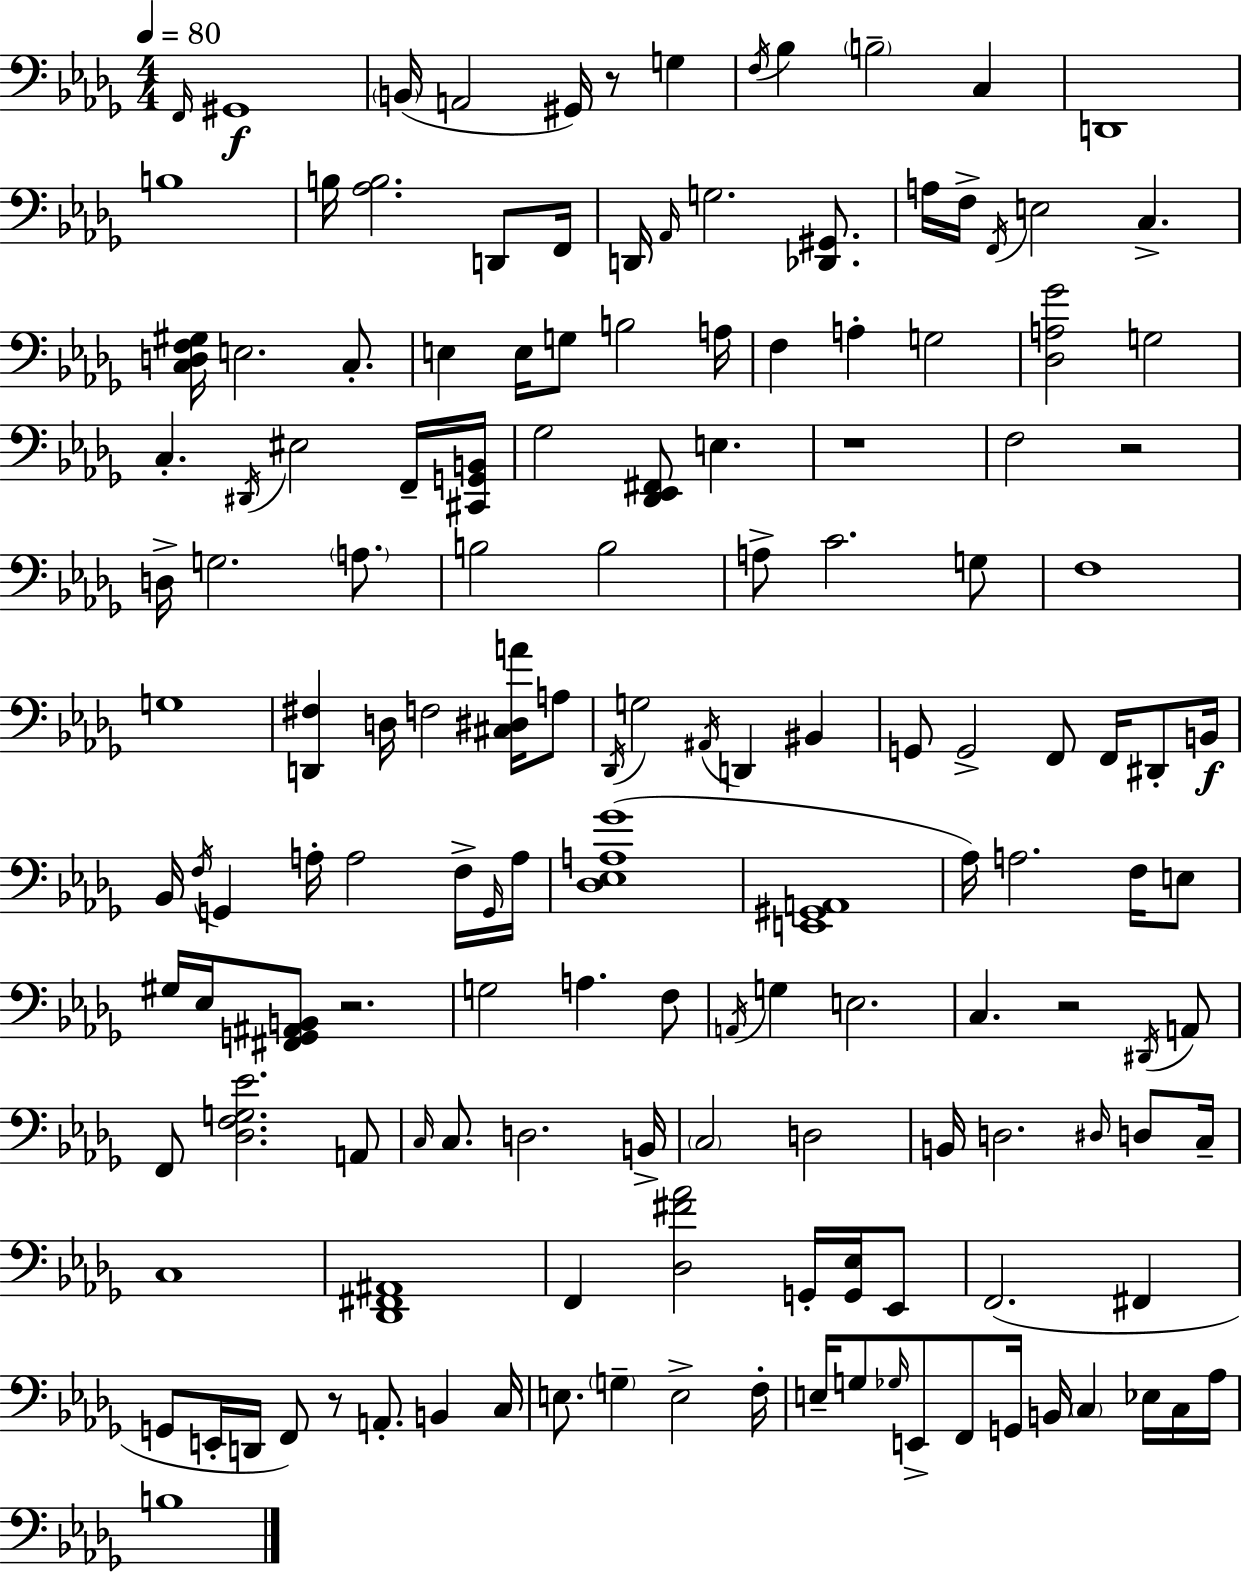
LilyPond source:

{
  \clef bass
  \numericTimeSignature
  \time 4/4
  \key bes \minor
  \tempo 4 = 80
  \grace { f,16 }\f gis,1 | \parenthesize b,16( a,2 gis,16) r8 g4 | \acciaccatura { f16 } bes4 \parenthesize b2-- c4 | d,1 | \break b1 | b16 <aes b>2. d,8 f,16 | d,16 \grace { aes,16 } g2. <des, gis,>8. | a16 f16-> \acciaccatura { f,16 } e2 c4.-> | \break <c d f gis>16 e2. c8.-. | e4 e16 g8 b2 a16 | f4 a4-. g2 | <des a ges'>2 g2 | \break c4.-. \acciaccatura { dis,16 } eis2 f,16-- <cis, g, b,>16 | ges2 <des, ees, fis,>8 e4. | r1 | f2 r2 | \break d16-> g2. \parenthesize a8. | b2 b2 | a8-> c'2. g8 | f1 | \break g1 | <d, fis>4 d16 f2 <cis dis a'>16 a8 | \acciaccatura { des,16 } g2 \acciaccatura { ais,16 } d,4 bis,4 | g,8 g,2-> f,8 f,16 dis,8-. b,16\f | \break bes,16 \acciaccatura { f16 } g,4 a16-. a2 f16-> \grace { g,16 } a16 | <des ees a ges'>1( | <e, gis, a,>1 | aes16) a2. f16 e8 | \break gis16 ees16 <fis, g, ais, b,>8 r2. | g2 a4. f8 | \acciaccatura { a,16 } g4 e2. | c4. r2 \acciaccatura { dis,16 } a,8 | \break f,8 <des f g ees'>2. a,8 | \grace { c16 } c8. d2. b,16-> | \parenthesize c2 d2 | b,16 d2. \grace { dis16 } d8 c16-- | \break c1 | <des, fis, ais,>1 | f,4 <des fis' aes'>2 g,16-. <g, ees>16 ees,8 | f,2.( fis,4 | \break g,8 e,16-. d,16 f,8) r8 a,8.-. b,4 c16 | e8. \parenthesize g4-- e2-> f16-. | e16-- g8 \grace { ges16 } e,8-> f,8 g,16 b,16 \parenthesize c4 ees16 c16 aes16 | b1 | \break \bar "|."
}